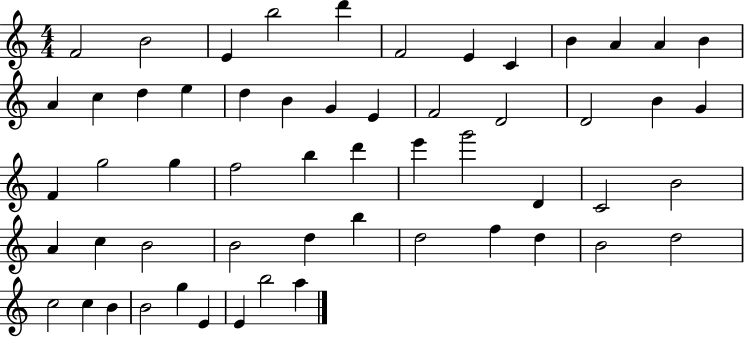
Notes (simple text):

F4/h B4/h E4/q B5/h D6/q F4/h E4/q C4/q B4/q A4/q A4/q B4/q A4/q C5/q D5/q E5/q D5/q B4/q G4/q E4/q F4/h D4/h D4/h B4/q G4/q F4/q G5/h G5/q F5/h B5/q D6/q E6/q G6/h D4/q C4/h B4/h A4/q C5/q B4/h B4/h D5/q B5/q D5/h F5/q D5/q B4/h D5/h C5/h C5/q B4/q B4/h G5/q E4/q E4/q B5/h A5/q